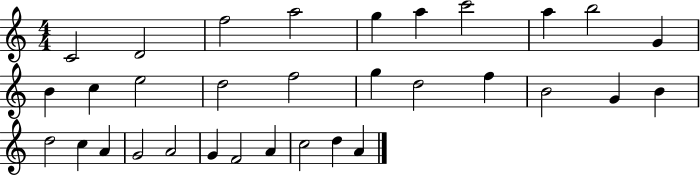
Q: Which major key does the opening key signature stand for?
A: C major